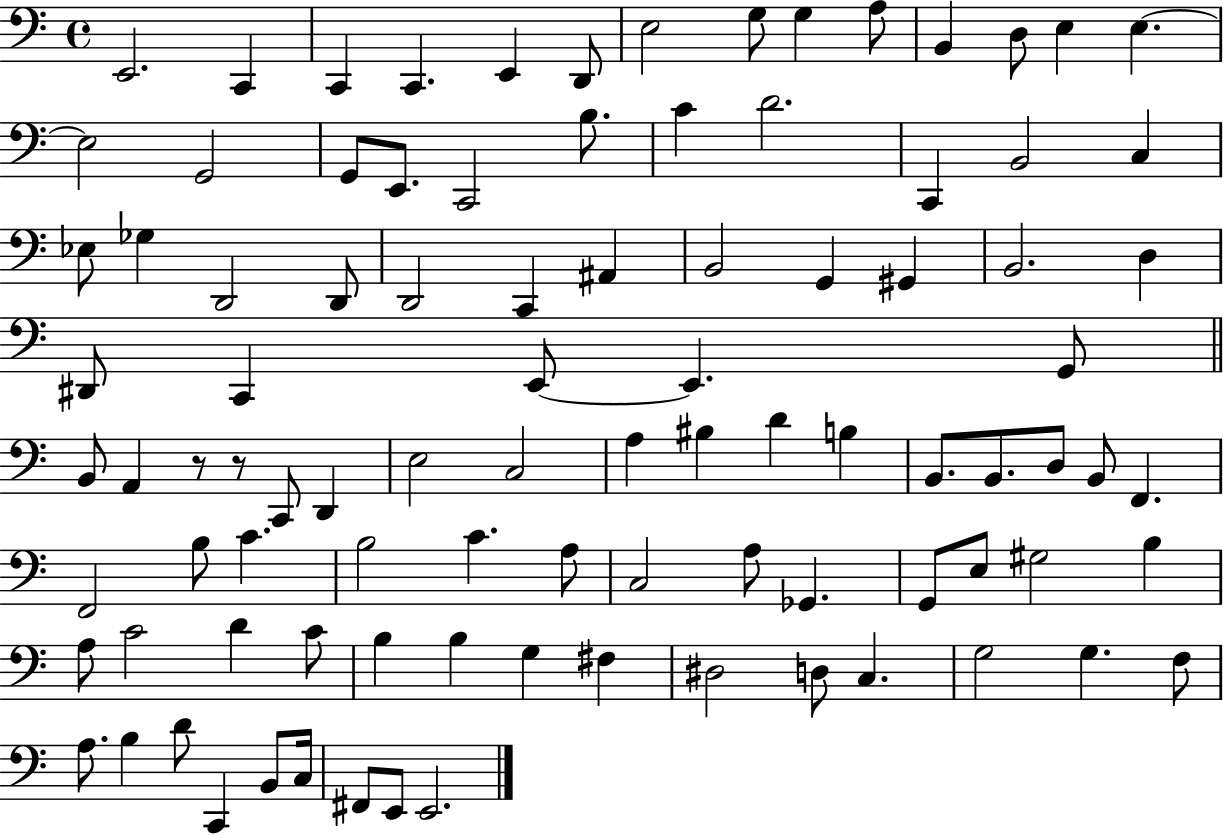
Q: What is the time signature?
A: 4/4